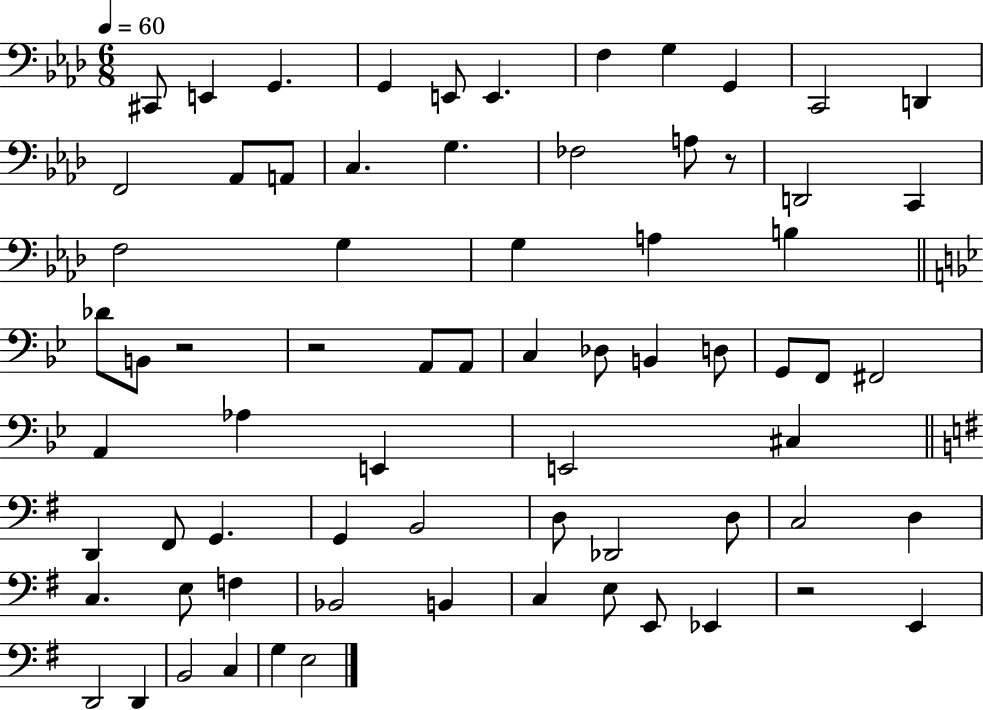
{
  \clef bass
  \numericTimeSignature
  \time 6/8
  \key aes \major
  \tempo 4 = 60
  cis,8 e,4 g,4. | g,4 e,8 e,4. | f4 g4 g,4 | c,2 d,4 | \break f,2 aes,8 a,8 | c4. g4. | fes2 a8 r8 | d,2 c,4 | \break f2 g4 | g4 a4 b4 | \bar "||" \break \key bes \major des'8 b,8 r2 | r2 a,8 a,8 | c4 des8 b,4 d8 | g,8 f,8 fis,2 | \break a,4 aes4 e,4 | e,2 cis4 | \bar "||" \break \key g \major d,4 fis,8 g,4. | g,4 b,2 | d8 des,2 d8 | c2 d4 | \break c4. e8 f4 | bes,2 b,4 | c4 e8 e,8 ees,4 | r2 e,4 | \break d,2 d,4 | b,2 c4 | g4 e2 | \bar "|."
}